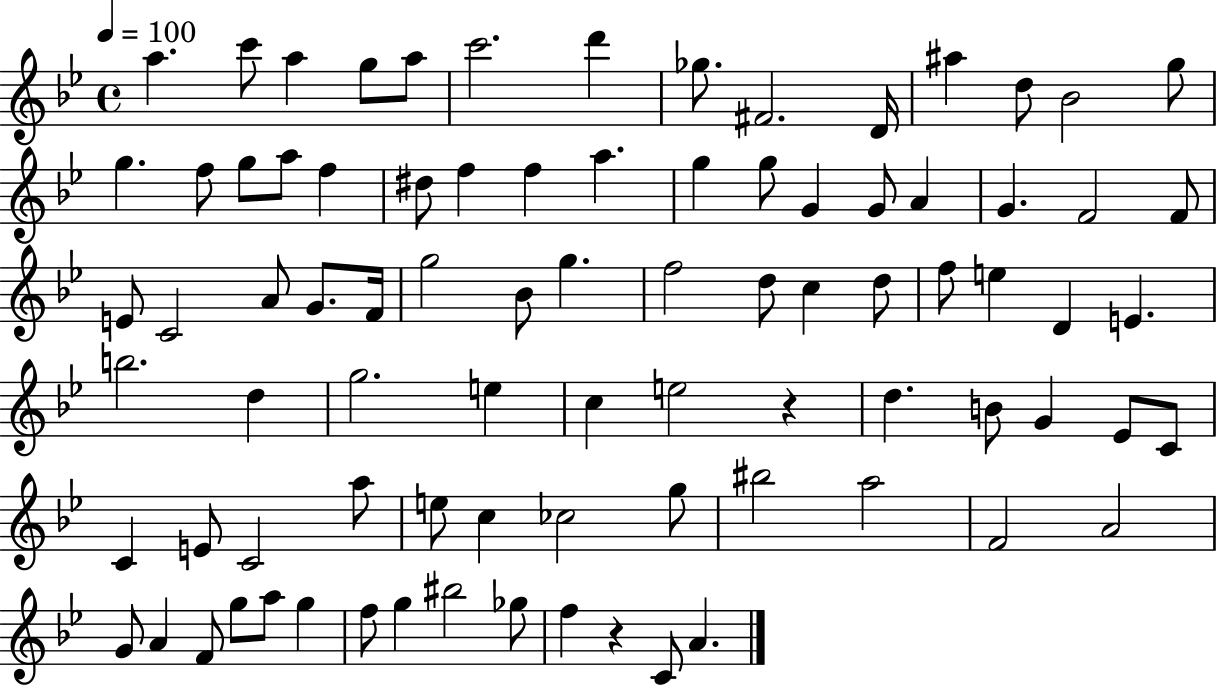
{
  \clef treble
  \time 4/4
  \defaultTimeSignature
  \key bes \major
  \tempo 4 = 100
  a''4. c'''8 a''4 g''8 a''8 | c'''2. d'''4 | ges''8. fis'2. d'16 | ais''4 d''8 bes'2 g''8 | \break g''4. f''8 g''8 a''8 f''4 | dis''8 f''4 f''4 a''4. | g''4 g''8 g'4 g'8 a'4 | g'4. f'2 f'8 | \break e'8 c'2 a'8 g'8. f'16 | g''2 bes'8 g''4. | f''2 d''8 c''4 d''8 | f''8 e''4 d'4 e'4. | \break b''2. d''4 | g''2. e''4 | c''4 e''2 r4 | d''4. b'8 g'4 ees'8 c'8 | \break c'4 e'8 c'2 a''8 | e''8 c''4 ces''2 g''8 | bis''2 a''2 | f'2 a'2 | \break g'8 a'4 f'8 g''8 a''8 g''4 | f''8 g''4 bis''2 ges''8 | f''4 r4 c'8 a'4. | \bar "|."
}